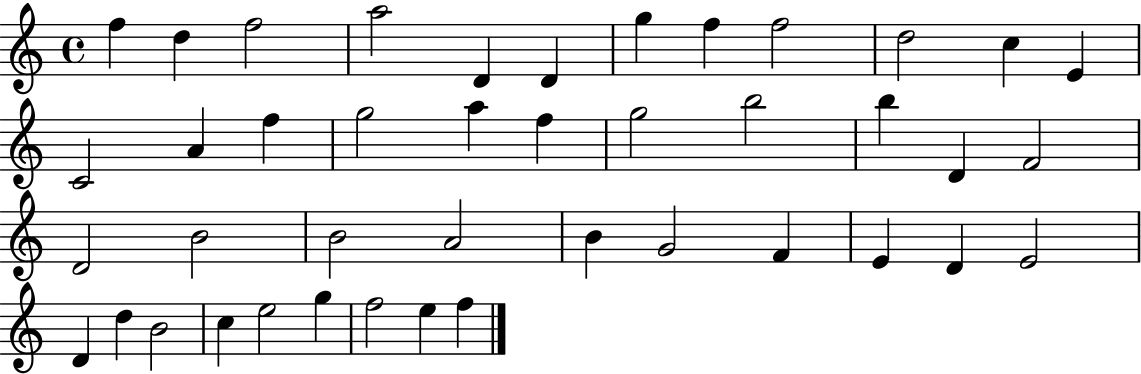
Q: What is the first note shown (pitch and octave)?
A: F5